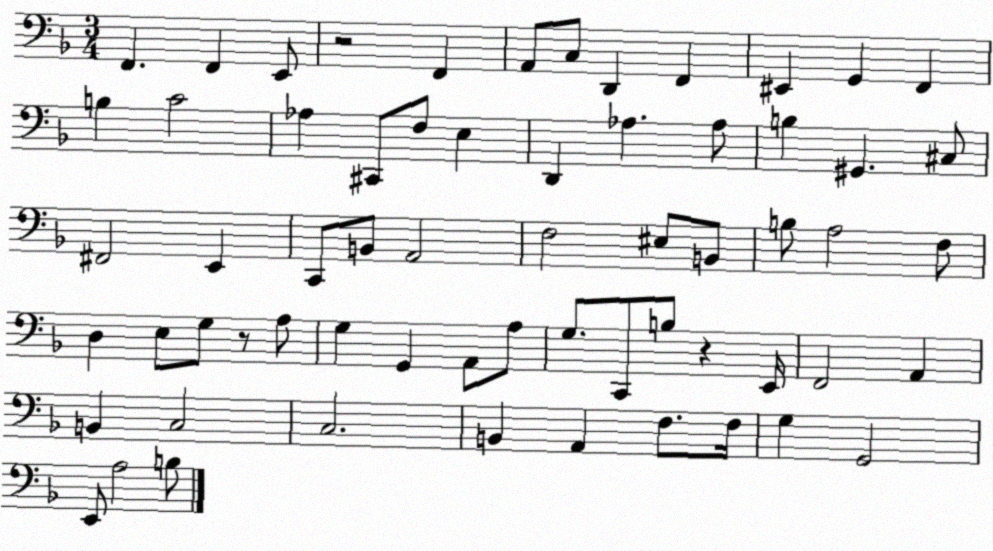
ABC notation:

X:1
T:
M:3/4
L:1/8
K:F clef=bass
F,,3 F,,2 E,, | z4 F,,2 | A,, C, D,,2 F,,2 | ^E,,2 G,,2 F,,2 |
=B,2 C4 | _A,2 ^C,, F, E,2 | D,,2 _A,3 _A, | =B,2 ^G,,3 ^C, |
^F,,4 E,,2 | C,, =B,, A,,4 | F,4 ^E, =B,, | =B, A,4 F, |
D,2 E, G, z A, | G,2 G,,2 A,, A, | G,3/2 C,, =B, z2 E,,/2 | F,,4 A,,2 |
=B,,2 C,4 | C,6 | =B,,2 A,,2 F,3/2 F,/2 | G,2 G,,4 |
E,, A,4 =B, |]